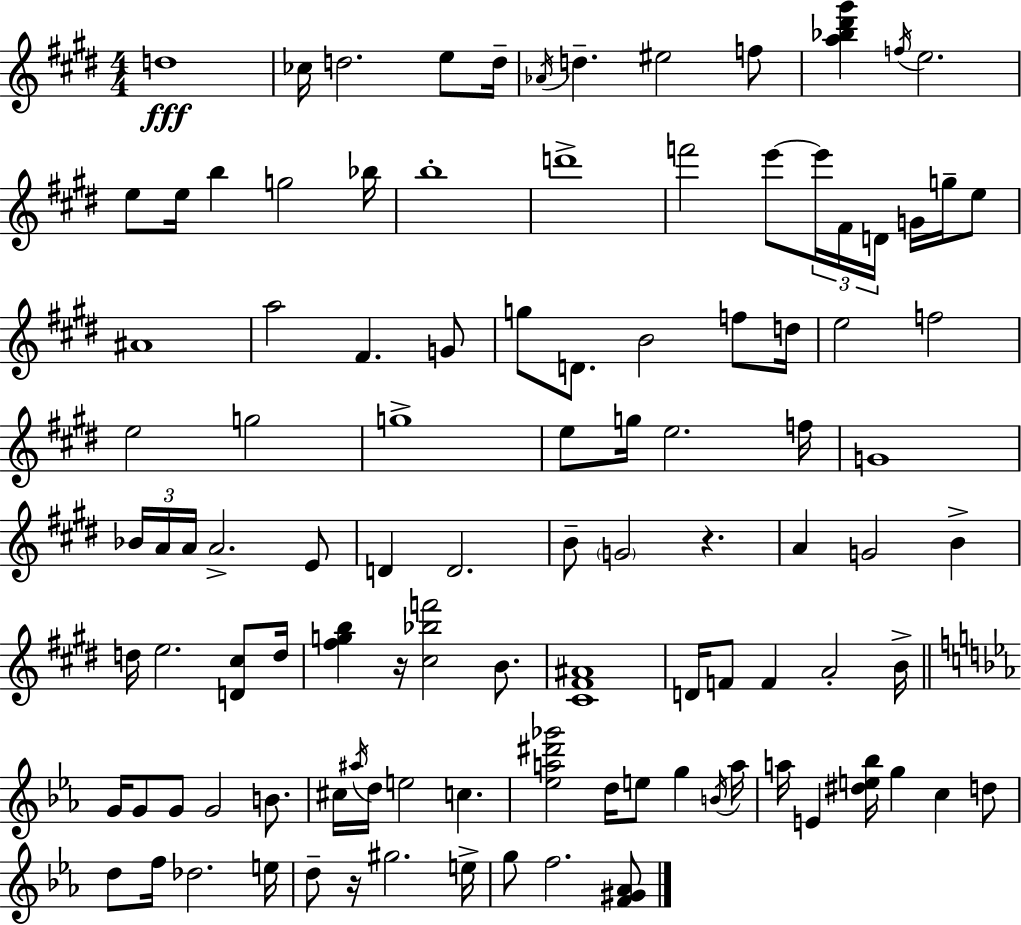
D5/w Cb5/s D5/h. E5/e D5/s {Ab4/s} D5/q. E#5/h F5/e [A5,Bb5,D#6,G#6]/q {F5/s} E5/h. E5/e E5/s B5/q G5/h Bb5/s B5/w D6/w F6/h E6/e 3(E6/s F#4/s D4/s) G4/s G5/s E5/e A#4/w A5/h F#4/q. G4/e G5/e D4/e. B4/h F5/e D5/s E5/h F5/h E5/h G5/h G5/w E5/e G5/s E5/h. F5/s G4/w 3(Bb4/s A4/s A4/s) A4/h. E4/e D4/q D4/h. B4/e G4/h R/q. A4/q G4/h B4/q D5/s E5/h. [D4,C#5]/e D5/s [F#5,G5,B5]/q R/s [C#5,Bb5,F6]/h B4/e. [C#4,F#4,A#4]/w D4/s F4/e F4/q A4/h B4/s G4/s G4/e G4/e G4/h B4/e. C#5/s {A#5/s} D5/s E5/h C5/q. [Eb5,A5,D#6,Gb6]/h D5/s E5/e G5/q {B4/s} A5/s A5/s E4/q [D#5,E5,Bb5]/s G5/q C5/q D5/e D5/e F5/s Db5/h. E5/s D5/e R/s G#5/h. E5/s G5/e F5/h. [F4,G#4,Ab4]/e